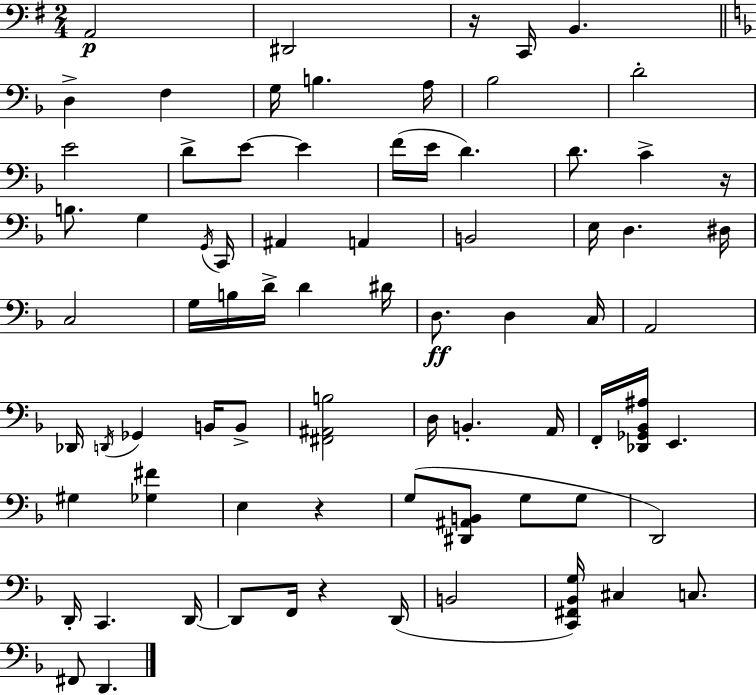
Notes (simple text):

A2/h D#2/h R/s C2/s B2/q. D3/q F3/q G3/s B3/q. A3/s Bb3/h D4/h E4/h D4/e E4/e E4/q F4/s E4/s D4/q. D4/e. C4/q R/s B3/e. G3/q {G2/s} C2/s A#2/q A2/q B2/h E3/s D3/q. D#3/s C3/h G3/s B3/s D4/s D4/q D#4/s D3/e. D3/q C3/s A2/h Db2/s {D2/s} Gb2/q B2/s B2/e [F#2,A#2,B3]/h D3/s B2/q. A2/s F2/s [Db2,Gb2,Bb2,A#3]/s E2/q. G#3/q [Gb3,F#4]/q E3/q R/q G3/e [D#2,A#2,B2]/e G3/e G3/e D2/h D2/s C2/q. D2/s D2/e F2/s R/q D2/s B2/h [C2,F#2,Bb2,G3]/s C#3/q C3/e. F#2/e D2/q.